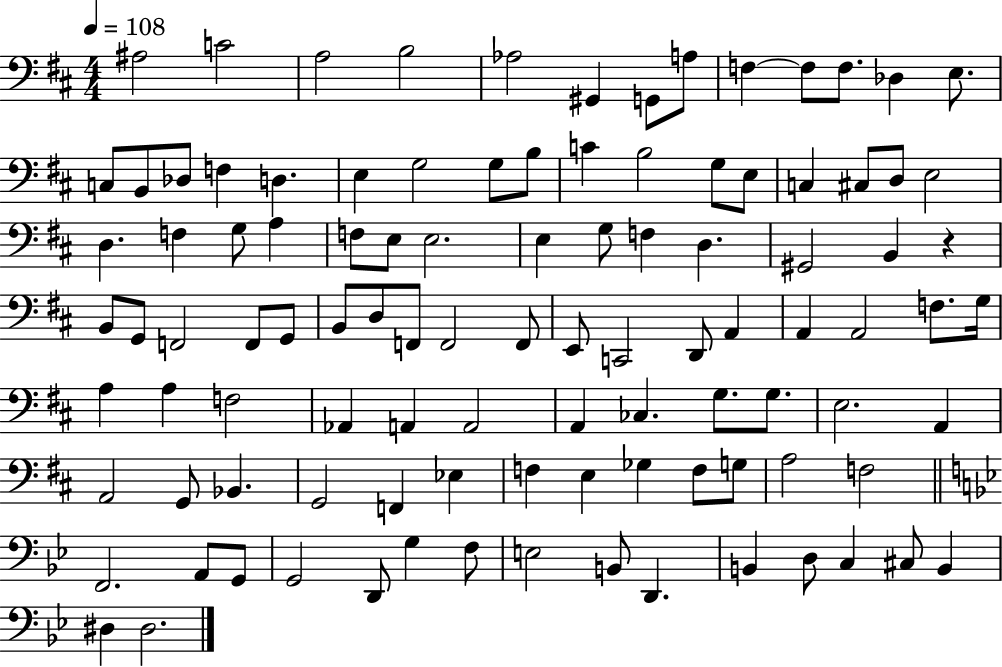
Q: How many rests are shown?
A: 1